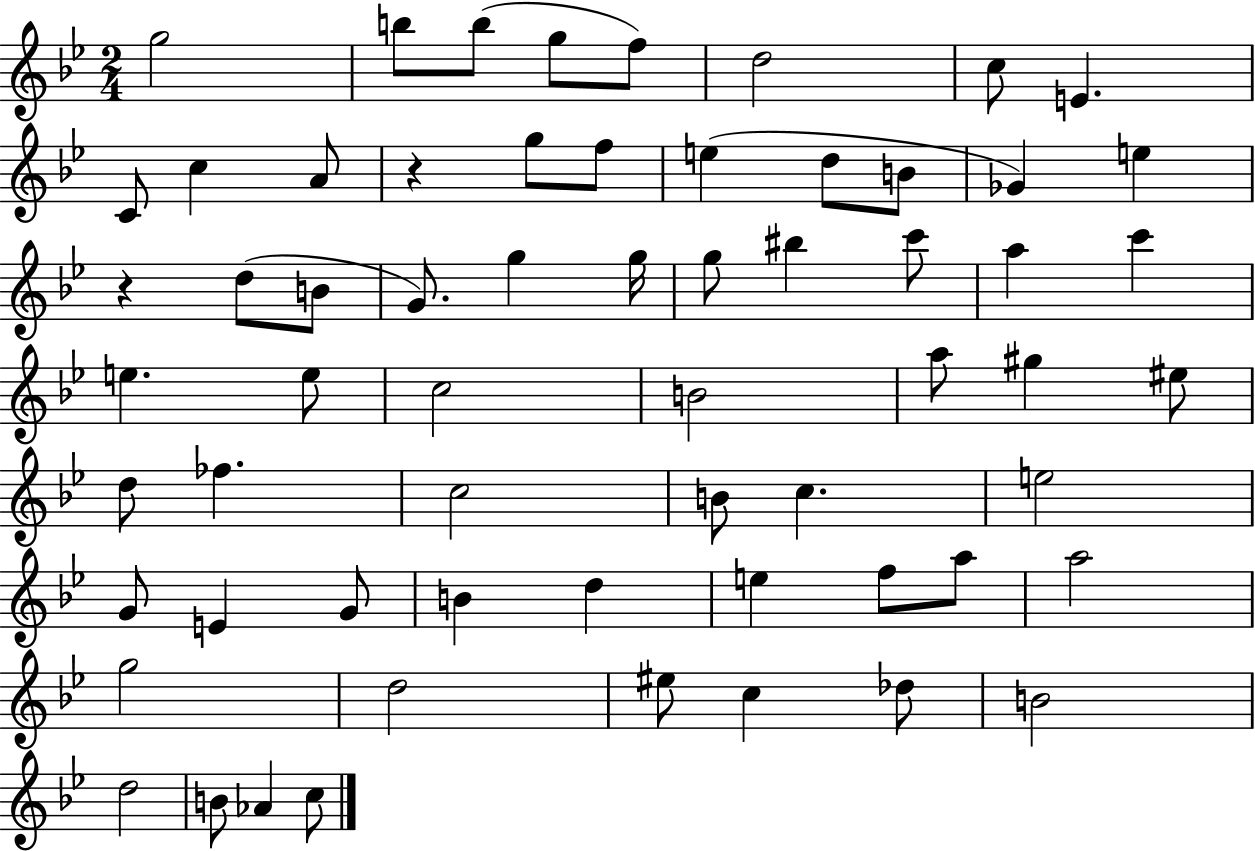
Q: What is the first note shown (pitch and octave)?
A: G5